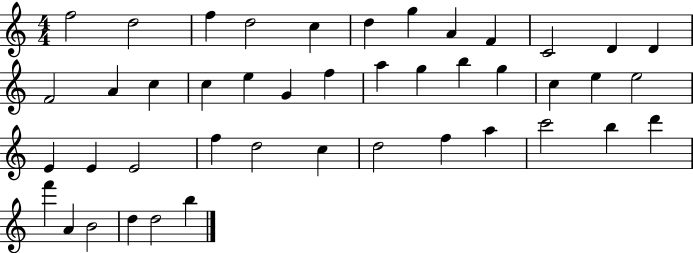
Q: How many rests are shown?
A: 0